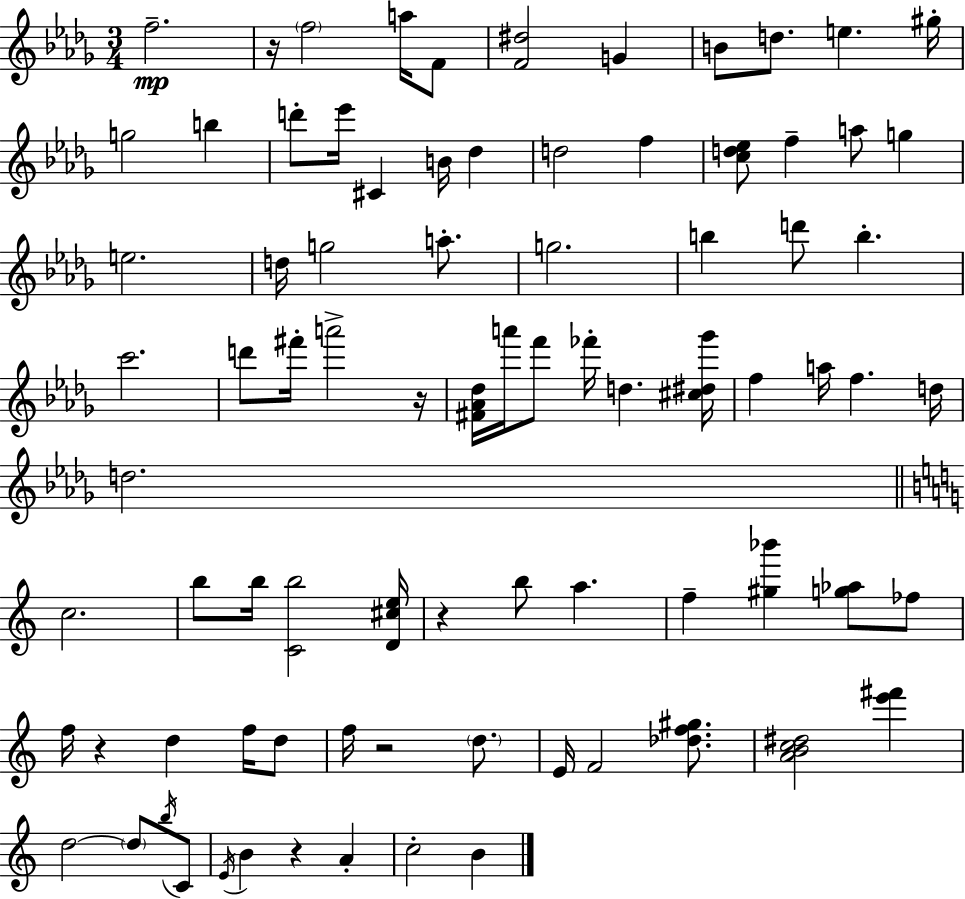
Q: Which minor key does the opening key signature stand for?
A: Bb minor